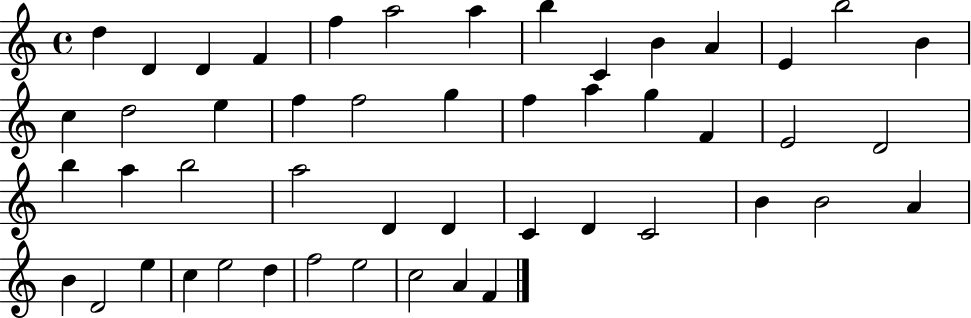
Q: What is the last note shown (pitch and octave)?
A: F4